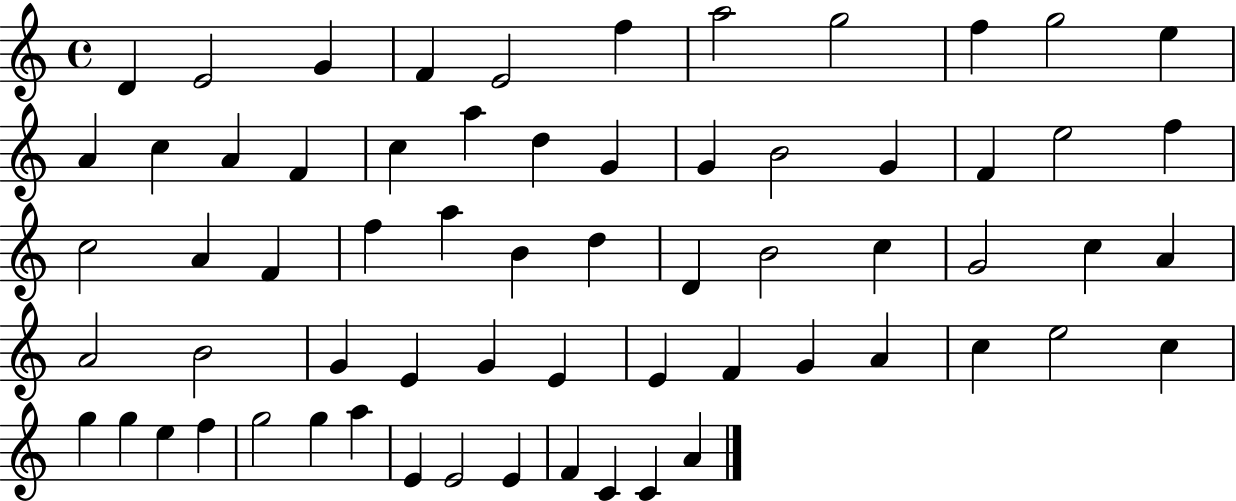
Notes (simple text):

D4/q E4/h G4/q F4/q E4/h F5/q A5/h G5/h F5/q G5/h E5/q A4/q C5/q A4/q F4/q C5/q A5/q D5/q G4/q G4/q B4/h G4/q F4/q E5/h F5/q C5/h A4/q F4/q F5/q A5/q B4/q D5/q D4/q B4/h C5/q G4/h C5/q A4/q A4/h B4/h G4/q E4/q G4/q E4/q E4/q F4/q G4/q A4/q C5/q E5/h C5/q G5/q G5/q E5/q F5/q G5/h G5/q A5/q E4/q E4/h E4/q F4/q C4/q C4/q A4/q